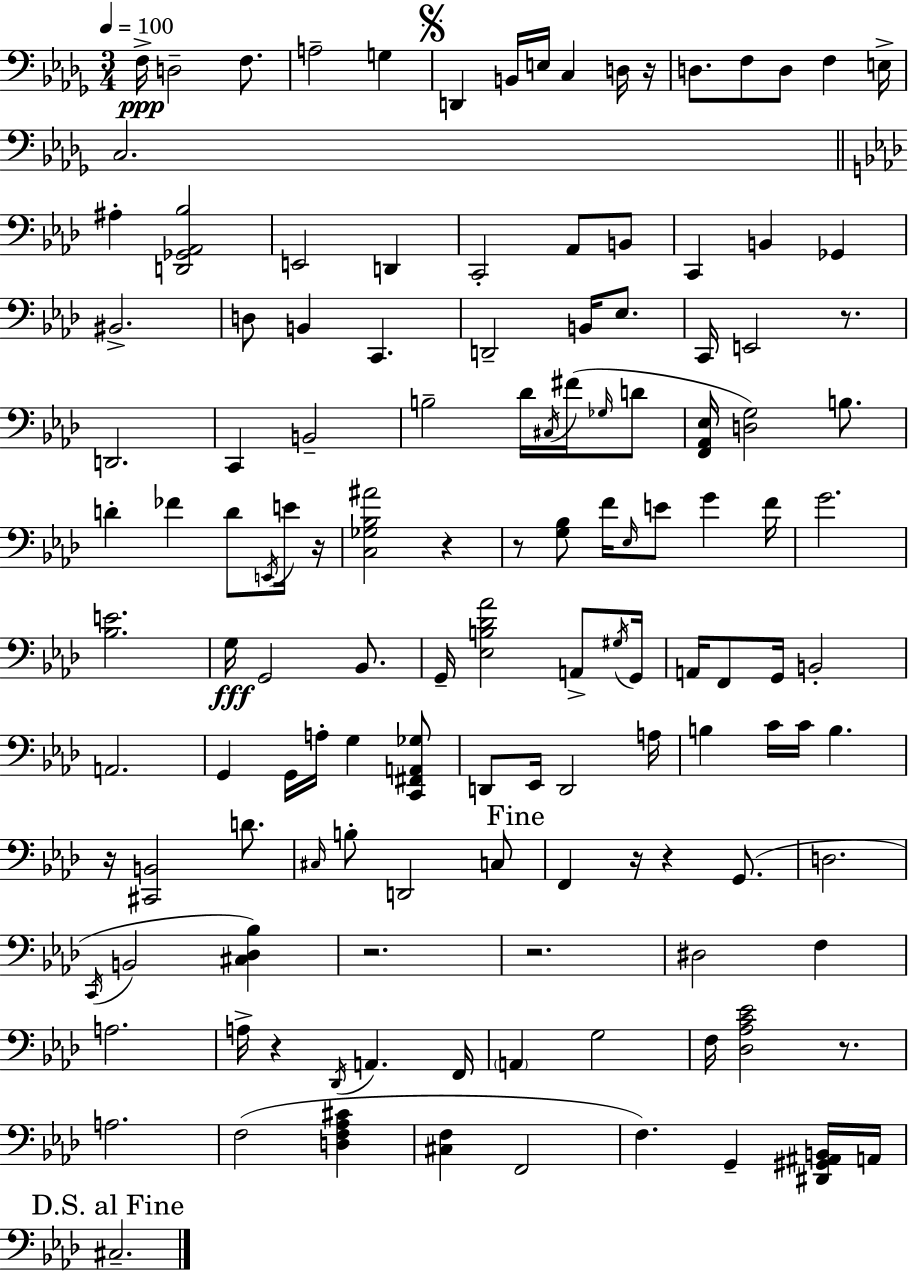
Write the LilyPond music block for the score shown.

{
  \clef bass
  \numericTimeSignature
  \time 3/4
  \key bes \minor
  \tempo 4 = 100
  f16->\ppp d2-- f8. | a2-- g4 | \mark \markup { \musicglyph "scripts.segno" } d,4 b,16 e16 c4 d16 r16 | d8. f8 d8 f4 e16-> | \break c2. | \bar "||" \break \key f \minor ais4-. <d, ges, aes, bes>2 | e,2 d,4 | c,2-. aes,8 b,8 | c,4 b,4 ges,4 | \break bis,2.-> | d8 b,4 c,4. | d,2-- b,16 ees8. | c,16 e,2 r8. | \break d,2. | c,4 b,2-- | b2-- des'16 \acciaccatura { cis16 } fis'16( \grace { ges16 } d'8 | <f, aes, ees>16 <d g>2) b8. | \break d'4-. fes'4 d'8 \acciaccatura { e,16 } e'16 r16 | <c ges bes ais'>2 r4 | r8 <g bes>8 f'16 \grace { ees16 } e'8 g'4 f'16 | g'2. | \break <bes e'>2. | g16\fff g,2 bes,8. | g,16-- <ees b des' aes'>2 a,8-> \acciaccatura { gis16 } g,16 | a,16 f,8 g,16 b,2-. | \break a,2. | g,4 g,16 a16-. g4 <c, fis, a, ges>8 | d,8 ees,16 d,2 a16 | b4 c'16 c'16 b4. | \break r16 <cis, b,>2 d'8. | \grace { cis16 } b8-. d,2 c8 | \once \override Score.RehearsalMark.break-visibility = #begin-of-line-invisible \once \override Score.RehearsalMark.self-alignment-X = #RIGHT \mark "Fine" f,4 r16 r4 g,8.( | d2. | \break \acciaccatura { c,16 } b,2 <cis des bes>4) | r2. | r2. | dis2 f4 | \break a2. | a16-> r4 \acciaccatura { des,16 } a,4. f,16 | \parenthesize a,4 g2 | f16 <des aes c' ees'>2 r8. | \break a2. | f2( <d f aes cis'>4 | <cis f>4 f,2 | f4.) g,4-- <dis, gis, ais, b,>16 a,16 | \break cis2.-- | \once \override Score.RehearsalMark.break-visibility = #begin-of-line-invisible \once \override Score.RehearsalMark.self-alignment-X = #RIGHT \mark "D.S. al Fine" \bar "|."
}